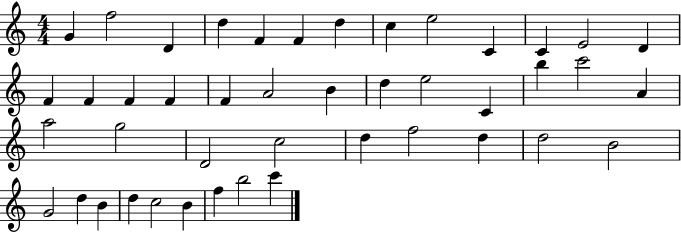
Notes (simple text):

G4/q F5/h D4/q D5/q F4/q F4/q D5/q C5/q E5/h C4/q C4/q E4/h D4/q F4/q F4/q F4/q F4/q F4/q A4/h B4/q D5/q E5/h C4/q B5/q C6/h A4/q A5/h G5/h D4/h C5/h D5/q F5/h D5/q D5/h B4/h G4/h D5/q B4/q D5/q C5/h B4/q F5/q B5/h C6/q